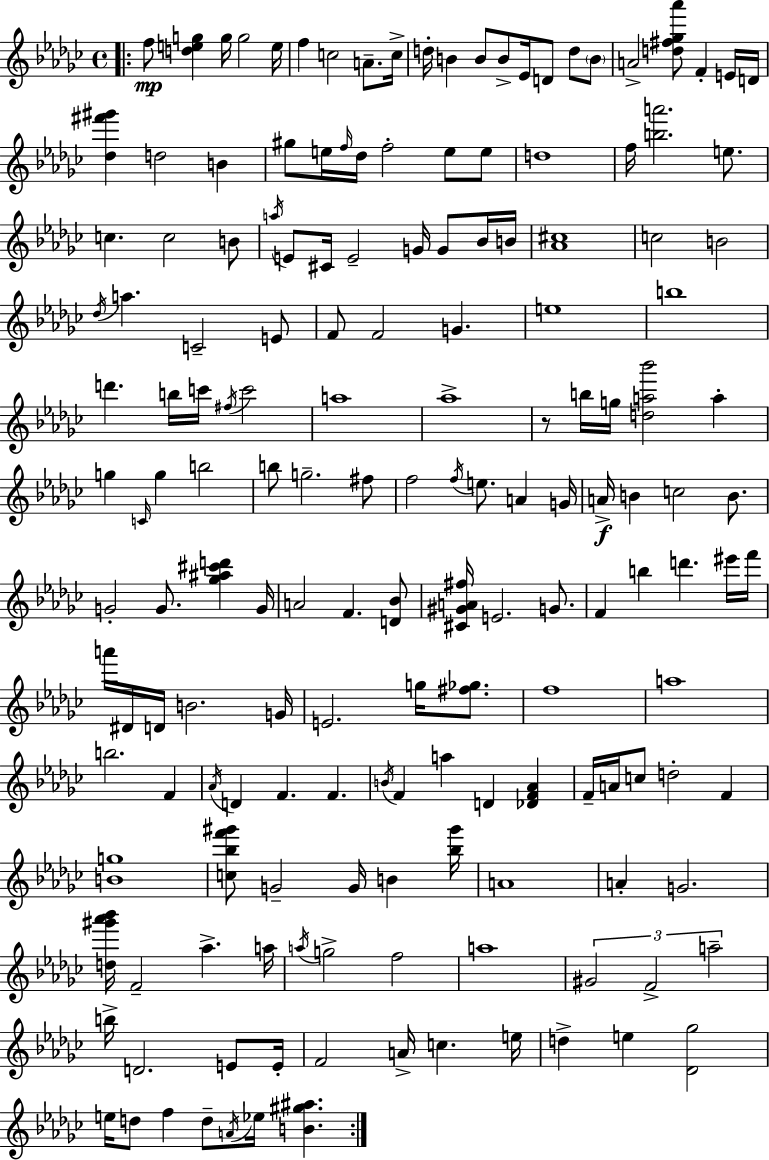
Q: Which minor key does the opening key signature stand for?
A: Eb minor